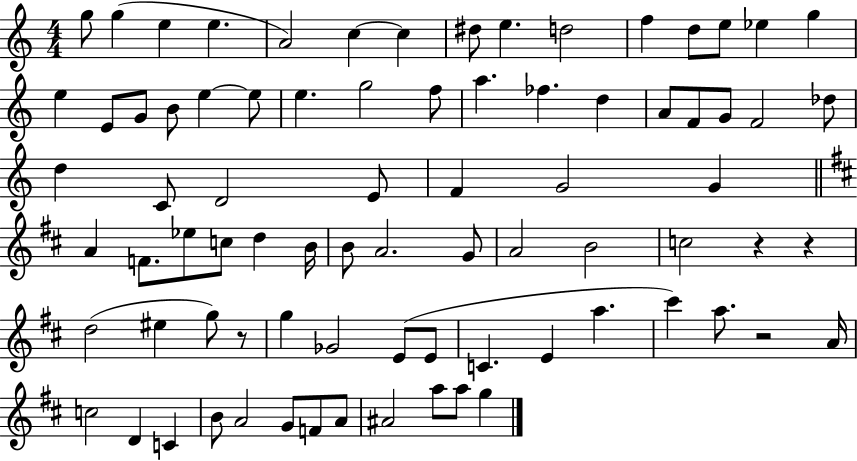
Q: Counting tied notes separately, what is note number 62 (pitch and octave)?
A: C#6